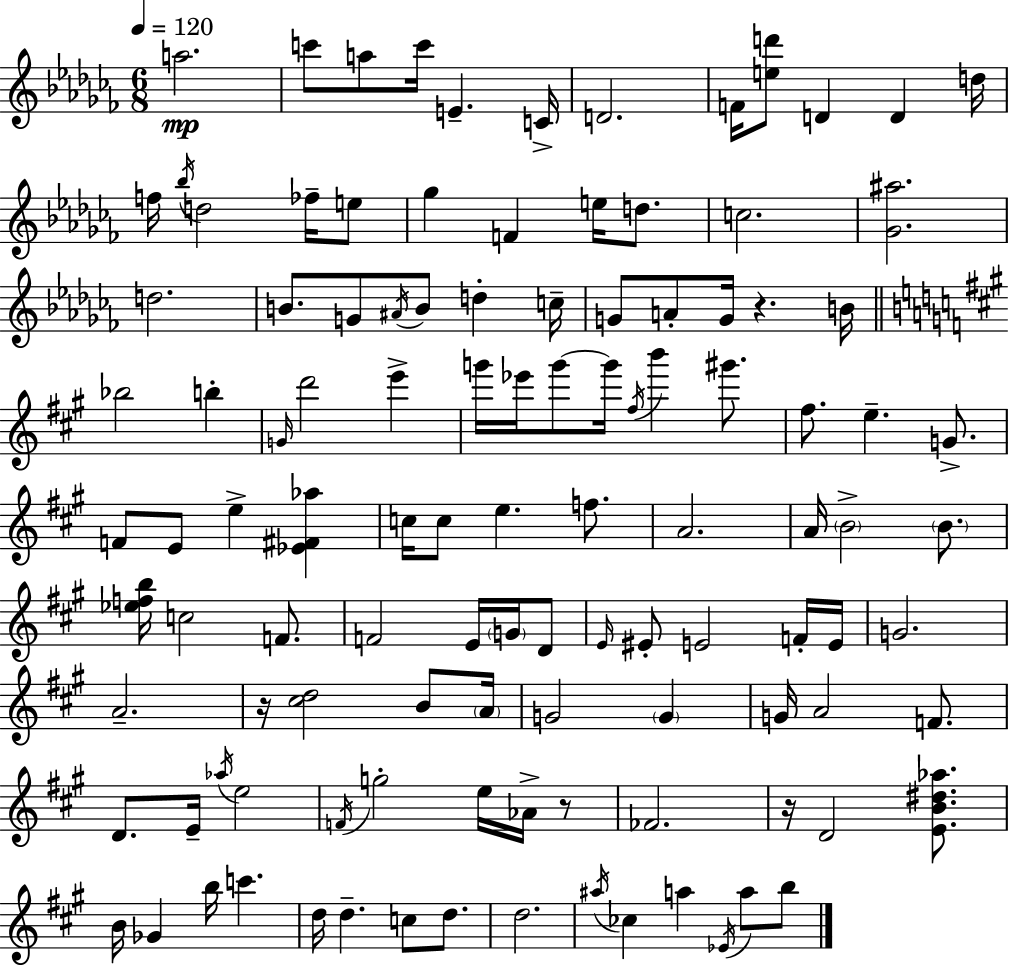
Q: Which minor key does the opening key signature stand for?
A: Ab minor